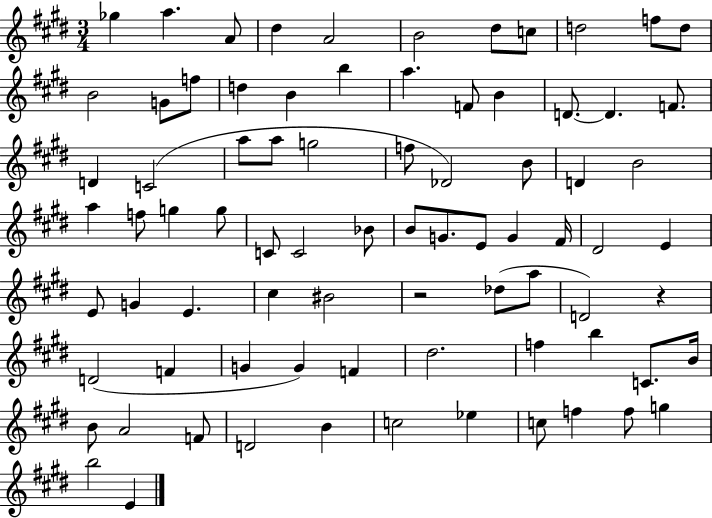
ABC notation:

X:1
T:
M:3/4
L:1/8
K:E
_g2 a3 A | d2 A4 | B4 d =c | =d4 =f =d |
B4 =G =f | =d2 B2 b2 | a3 =F B2 | =D3/2- =D3 =F3/2 |
=D2 (=C4 | a a =g4 | =f _D4) B | =D2 B4 |
a2 =f =g2 =g | =C =C4 _B | B =G3/2 E =G2 F/2 | D4 E2 |
E =G2 E3 | c2 ^B4 | z4 (_d a | =D4) z2 |
(=D4 =F2 | =G2 =G2) =F2 | d6 | =f2 b2 =C3/2 B/2 |
B A4 =F | =D4 B2 | =c4 _e2 | =c =f2 =f =g2 |
b4 E2 |]